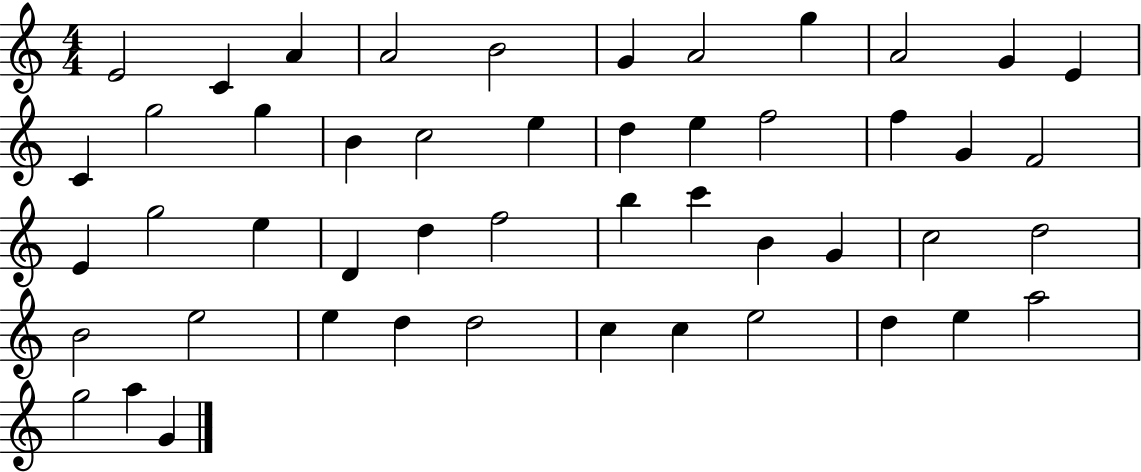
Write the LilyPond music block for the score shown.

{
  \clef treble
  \numericTimeSignature
  \time 4/4
  \key c \major
  e'2 c'4 a'4 | a'2 b'2 | g'4 a'2 g''4 | a'2 g'4 e'4 | \break c'4 g''2 g''4 | b'4 c''2 e''4 | d''4 e''4 f''2 | f''4 g'4 f'2 | \break e'4 g''2 e''4 | d'4 d''4 f''2 | b''4 c'''4 b'4 g'4 | c''2 d''2 | \break b'2 e''2 | e''4 d''4 d''2 | c''4 c''4 e''2 | d''4 e''4 a''2 | \break g''2 a''4 g'4 | \bar "|."
}